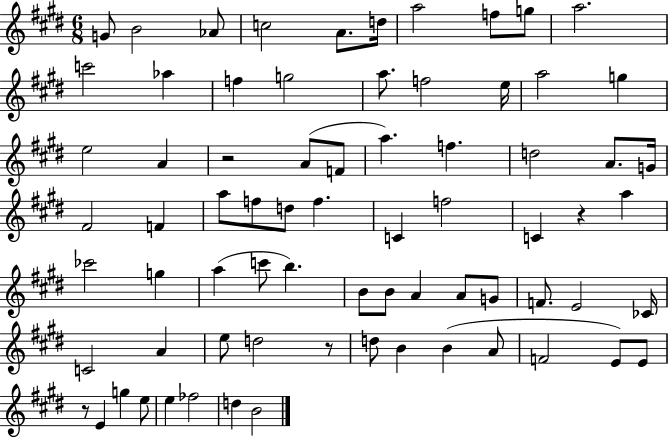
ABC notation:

X:1
T:
M:6/8
L:1/8
K:E
=G B4 _A | =c4 A3/2 =d/2 | a4 =f =g | a6 |
=c'4 _a2 | =f2 =g4 | a3/2 =f4 e/2 | a4 =g2 |
e4 A2 | z4 (A =F | a3) =f3 | =d4 A3/2 =G/2 |
F4 =F2 | a =f =d =f3 | =C2 =f4 | =C2 z2 a2 |
_c'4 =g2 | (a2 =c' b3) | B B A2 A =G | =F3/2 E4 _C/2 |
=C4 A2 | e =d4 z | =d B2 (B2 A | =F4 E) E |
z E2 =g2 e | e2 _f4 | =d2 B4 |]